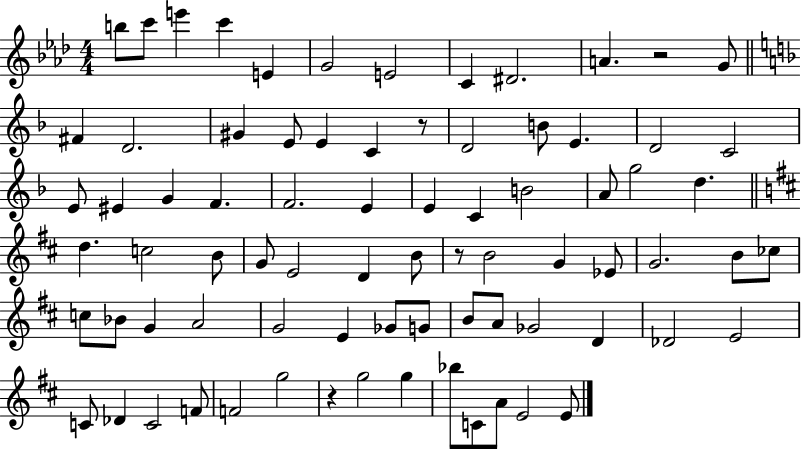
B5/e C6/e E6/q C6/q E4/q G4/h E4/h C4/q D#4/h. A4/q. R/h G4/e F#4/q D4/h. G#4/q E4/e E4/q C4/q R/e D4/h B4/e E4/q. D4/h C4/h E4/e E#4/q G4/q F4/q. F4/h. E4/q E4/q C4/q B4/h A4/e G5/h D5/q. D5/q. C5/h B4/e G4/e E4/h D4/q B4/e R/e B4/h G4/q Eb4/e G4/h. B4/e Cb5/e C5/e Bb4/e G4/q A4/h G4/h E4/q Gb4/e G4/e B4/e A4/e Gb4/h D4/q Db4/h E4/h C4/e Db4/q C4/h F4/e F4/h G5/h R/q G5/h G5/q Bb5/e C4/e A4/e E4/h E4/e